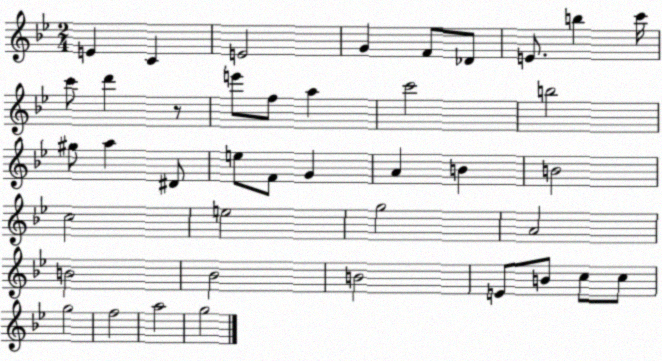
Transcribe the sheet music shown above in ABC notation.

X:1
T:
M:2/4
L:1/8
K:Bb
=E2 C2 | =E4 | G2 F _D | =E3/2 =b2 c'/2 |
c' d'2 z | =e' f a2 | c'4 | =b4 |
^g a2 ^D | =e F G2 | A2 =B2 | =B4 |
c4 | =e4 | g4 | A4 |
=B4 | B4 | =B4 | =E =B c c |
g4 | f4 | a4 | g4 |]